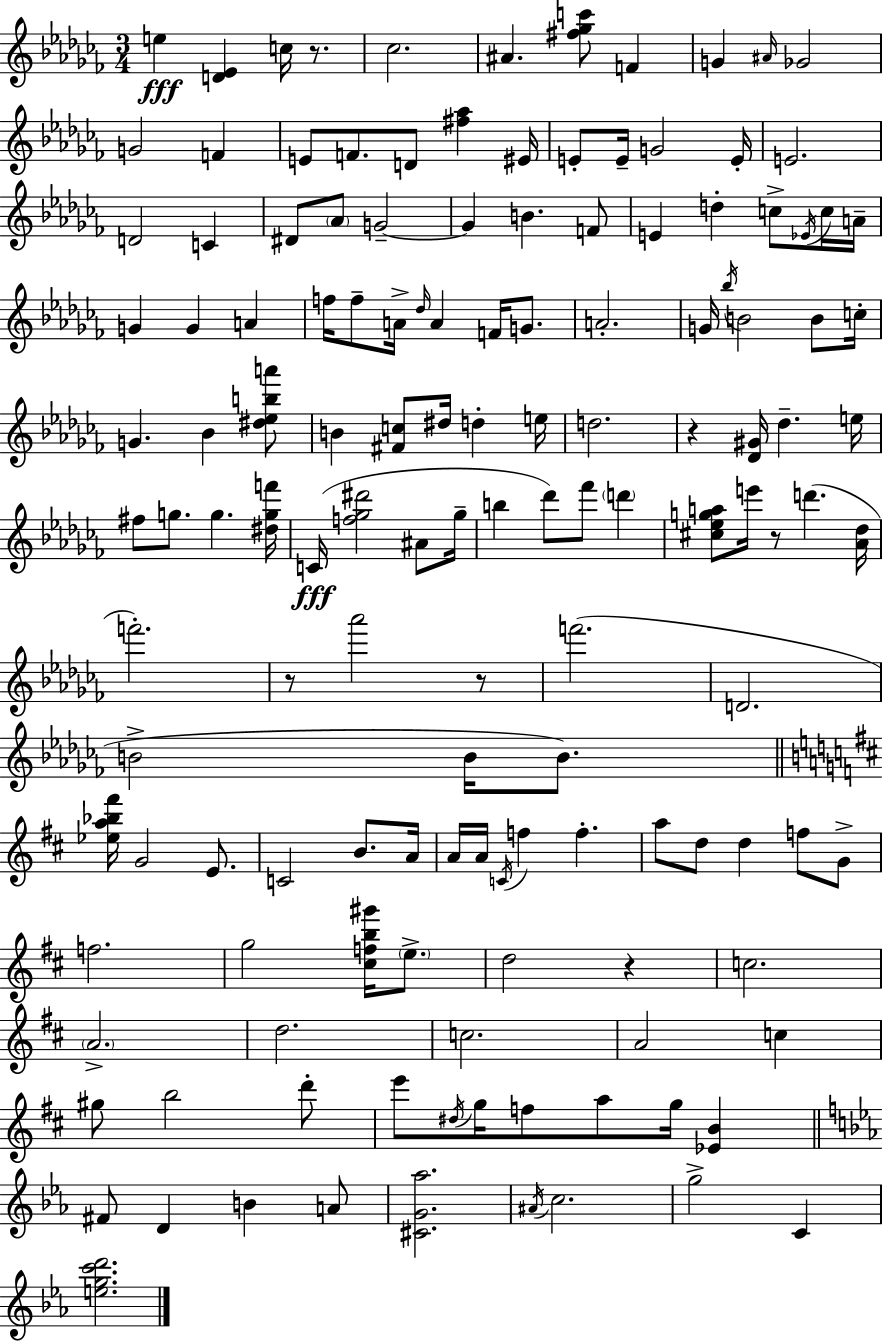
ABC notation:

X:1
T:
M:3/4
L:1/8
K:Abm
!fff!=e2 [=D_E]2 =c/2 z3/2 | c6 | ^A3 [^fg=c'] =F2 | =G2 {^A/2} _G4 |
=G4 =F2 | =E =F3/2 =D [^fa]2 ^E/2 | .=E !tenuto!=E/2 =G4 .=E/2 | =E6 |
=D4 =C2 | ^D A !tenuto!=G4- | =G2 =B3 =F | =E2 .=d2 !accent!=c {/_E/2} =c/2 !tenuto!=A/2 |
=G2 =G2 =A2 | =f/2 !tenuto!=f !accent!=A/2 {d/2} =A2 =F/2 =G3/2 | .=A6 | =G/2 {/b/2} =B4 =B .=c/2 |
=G3 B2 [^de=b=a'] | =B2 [^F=c] ^d/2 .=d2 =e/2 | =d6 | z2 [D^G]/2 !tenuto!d3 =e/2 |
^f =g3/2 =g3 [^d=g=f']/2 | (!fff!=C/2 [=fg^d']4 ^A !tenuto!g/2 | =b2 d') f' =d'2 | [^ce=g=a] =e'/2 z (=d'3 [_A_d]/2 |
.=f'6) | z a'4 z | (=f'6 | =D6 |
!accent!=B4 =B/2 =B3/2) ||
K:Bm
[_ea_bf']/2 G4 =E3/2 | =C4 B3/2 A/2 | A/2 A/2 {/=C/2} =f2 .=f3 | a d d2 =f !accent!G |
=f6 | g4 [c=fb^g']/2 !accent!e3/2 | d4 z2 | =c6 |
!accent!A6 | d6 | =c6 | A4 =c2 |
^g b4 .d' | e' {/^d/2} g/2 =f a g/2 [_EB]2 ||
K:Eb
^F D2 =B2 =A | [^CGa]6 | {/^A/2} c6 | !accent!g4 C2 |
[=egc'd']6 |]